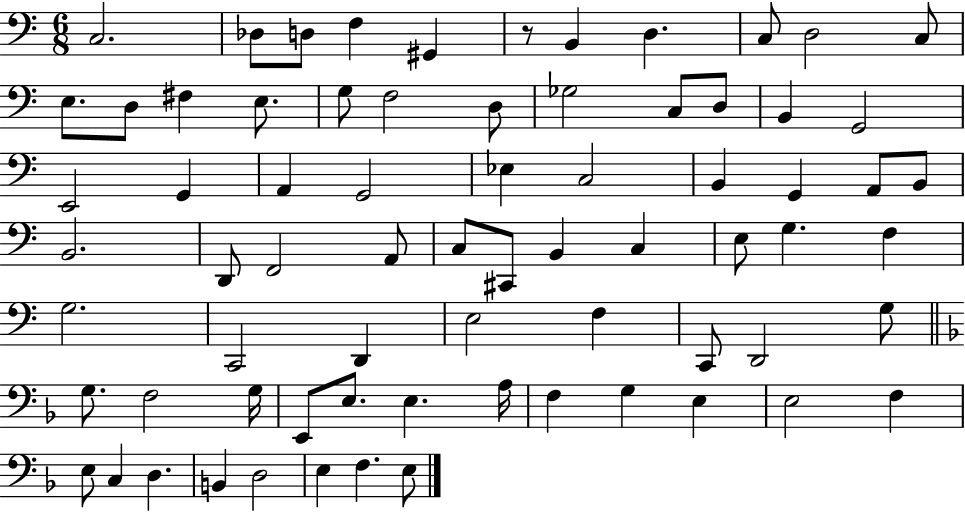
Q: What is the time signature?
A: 6/8